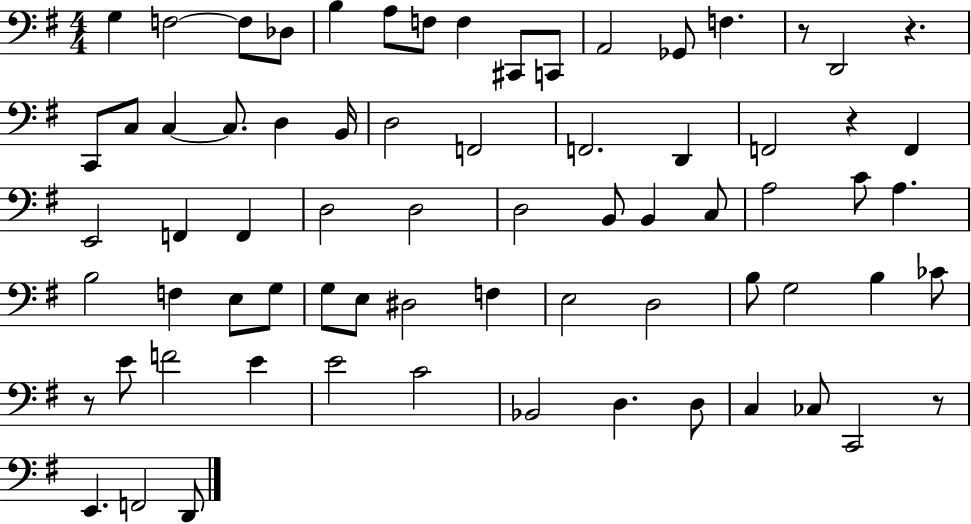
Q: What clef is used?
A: bass